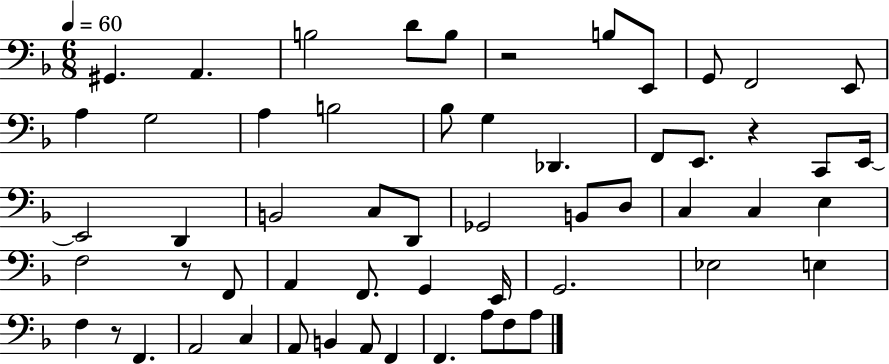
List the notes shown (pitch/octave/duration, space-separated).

G#2/q. A2/q. B3/h D4/e B3/e R/h B3/e E2/e G2/e F2/h E2/e A3/q G3/h A3/q B3/h Bb3/e G3/q Db2/q. F2/e E2/e. R/q C2/e E2/s E2/h D2/q B2/h C3/e D2/e Gb2/h B2/e D3/e C3/q C3/q E3/q F3/h R/e F2/e A2/q F2/e. G2/q E2/s G2/h. Eb3/h E3/q F3/q R/e F2/q. A2/h C3/q A2/e B2/q A2/e F2/q F2/q. A3/e F3/e A3/e